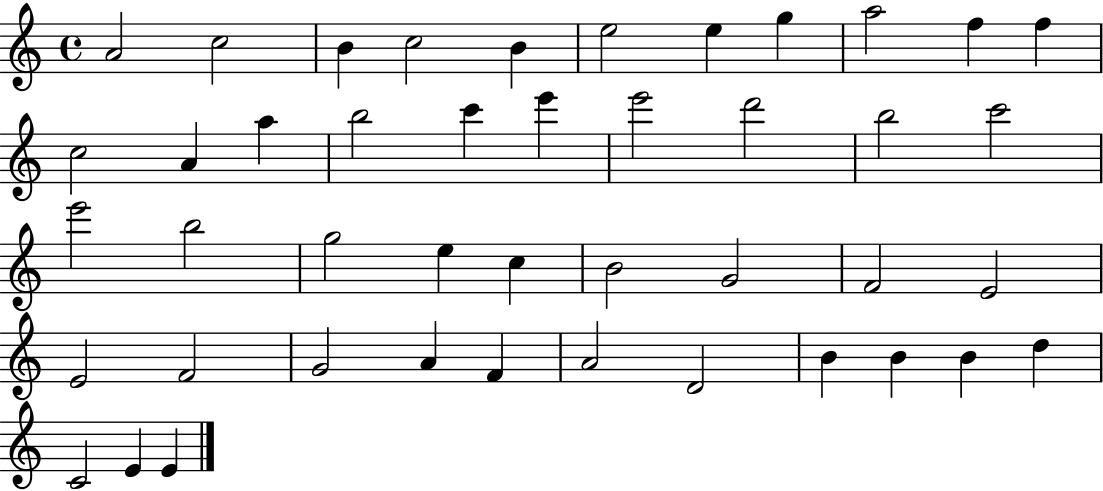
A4/h C5/h B4/q C5/h B4/q E5/h E5/q G5/q A5/h F5/q F5/q C5/h A4/q A5/q B5/h C6/q E6/q E6/h D6/h B5/h C6/h E6/h B5/h G5/h E5/q C5/q B4/h G4/h F4/h E4/h E4/h F4/h G4/h A4/q F4/q A4/h D4/h B4/q B4/q B4/q D5/q C4/h E4/q E4/q